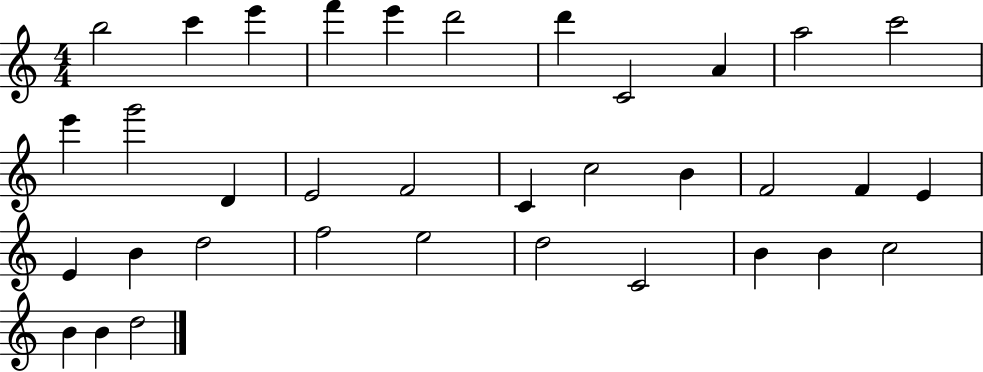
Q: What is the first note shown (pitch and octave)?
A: B5